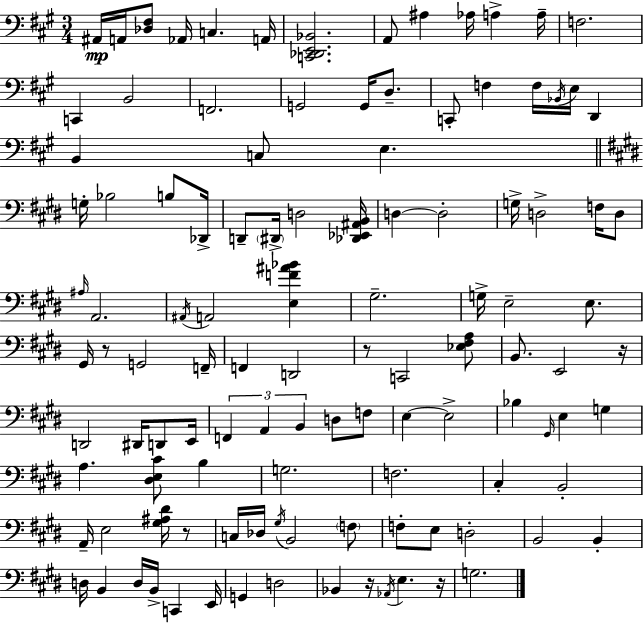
{
  \clef bass
  \numericTimeSignature
  \time 3/4
  \key a \major
  ais,16\mp a,16 <des fis>8 aes,16 c4. a,16 | <c, des, e, bes,>2. | a,8 ais4 aes16 a4-> a16-- | f2. | \break c,4 b,2 | f,2. | g,2 g,16 d8.-- | c,8-. f4 f16 \acciaccatura { bes,16 } e16 d,4 | \break b,4 c8 e4. | \bar "||" \break \key e \major g16-. bes2 b8 des,16-> | d,8-- \parenthesize dis,16-> d2 <des, ees, ais, b,>16 | d4~ d2-. | g16-> d2-> f16 d8 | \break \grace { ais16 } a,2. | \acciaccatura { ais,16 } a,2 <e f' ais' bes'>4 | gis2.-- | g16-> e2-- e8. | \break gis,16 r8 g,2 f,16-- | f,4 d,2 | r8 c,2 <ees fis a>8 | b,8. e,2 r16 | \break d,2 dis,16 d,8 e,16 | \tuplet 3/2 { f,4 a,4 b,4 } d8 f8 | e4~ e2-> | bes4 \grace { gis,16 } e4 g4 | \break a4. <dis e cis'>8 b4 | g2. | f2. | cis4-. b,2-. | \break a,16-- e2 <gis ais dis'>16 r8 | c16 des16 \acciaccatura { gis16 } b,2 \parenthesize f8 | f8-. e8 d2-. | b,2 b,4-. | \break d16 b,4 d16 b,16-> c,4 e,16 | g,4 d2 | bes,4 r16 \acciaccatura { aes,16 } e4. r16 | g2. | \break \bar "|."
}